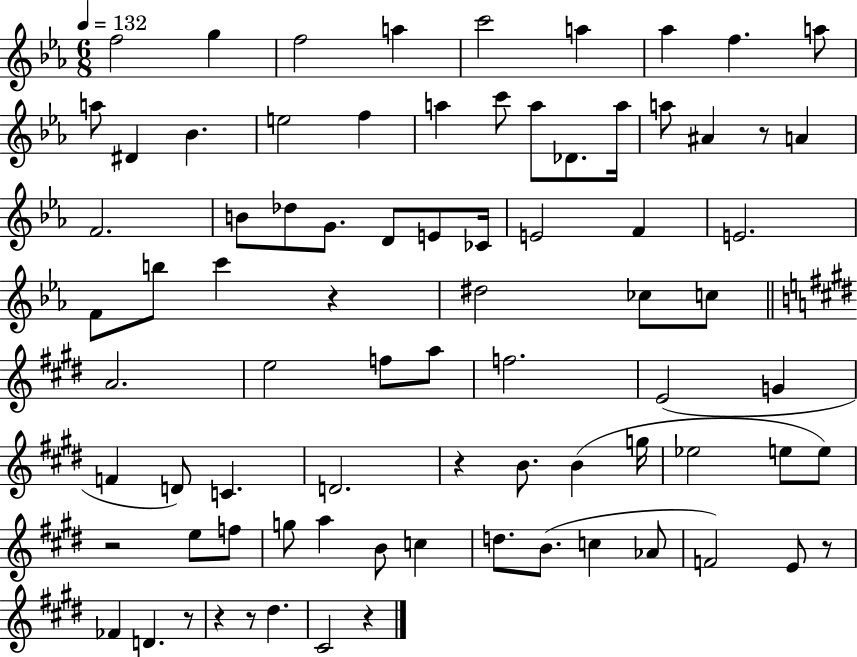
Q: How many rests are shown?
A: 9